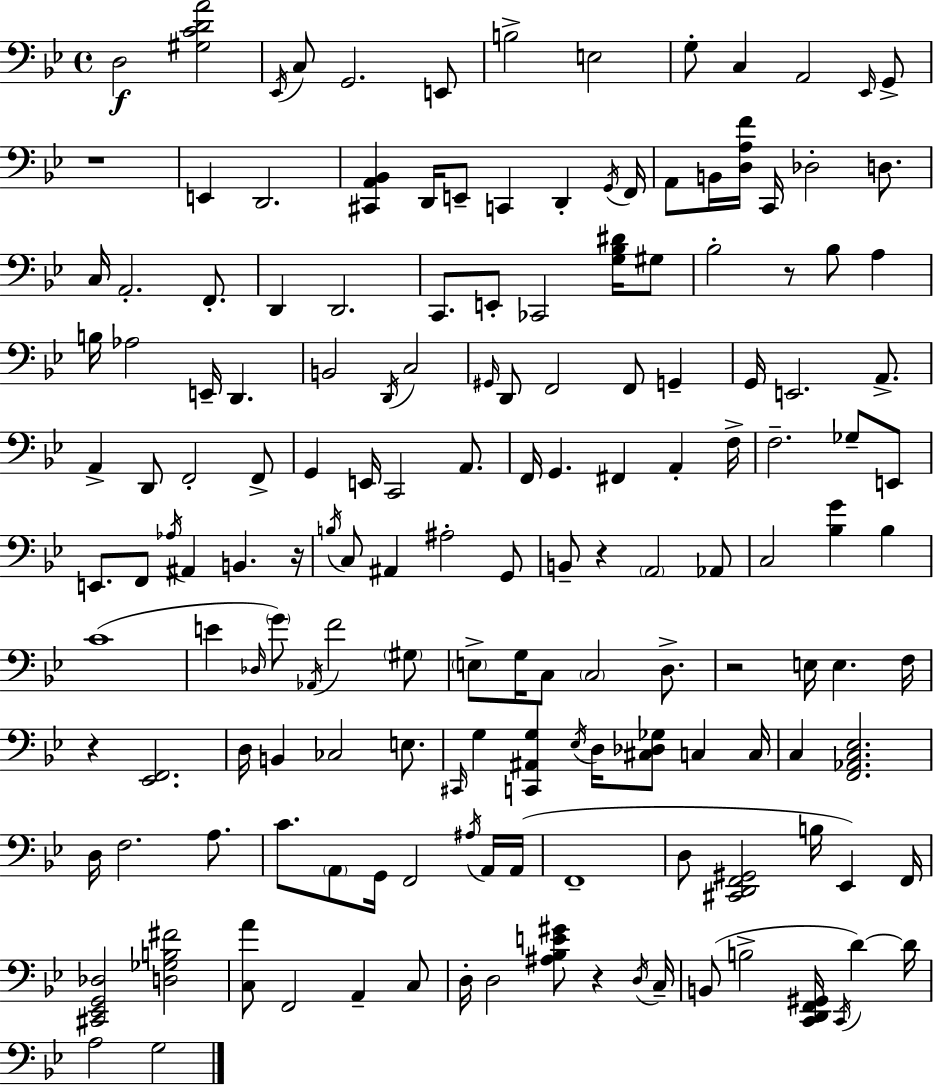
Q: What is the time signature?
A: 4/4